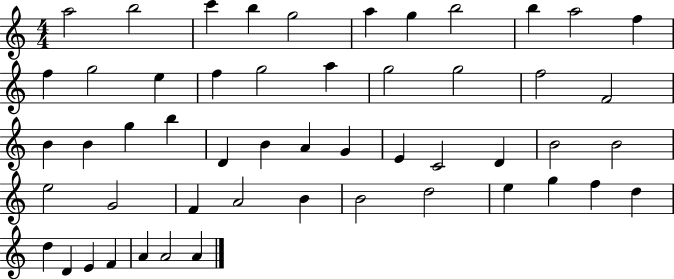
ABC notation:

X:1
T:
M:4/4
L:1/8
K:C
a4 b4 | c'2 b2 g4 | a2 g2 b4 | b2 a4 f2 |
f2 g4 e2 | f2 g4 a2 | g4 g4 | f4 F4 |
B2 B2 g2 b2 | D2 B2 A2 G2 | E2 C4 D2 | B4 B4 |
e4 G4 | F2 A4 B2 | B4 d4 | e2 g2 f2 d2 |
d2 D2 E2 F2 | A2 A4 A2 |]